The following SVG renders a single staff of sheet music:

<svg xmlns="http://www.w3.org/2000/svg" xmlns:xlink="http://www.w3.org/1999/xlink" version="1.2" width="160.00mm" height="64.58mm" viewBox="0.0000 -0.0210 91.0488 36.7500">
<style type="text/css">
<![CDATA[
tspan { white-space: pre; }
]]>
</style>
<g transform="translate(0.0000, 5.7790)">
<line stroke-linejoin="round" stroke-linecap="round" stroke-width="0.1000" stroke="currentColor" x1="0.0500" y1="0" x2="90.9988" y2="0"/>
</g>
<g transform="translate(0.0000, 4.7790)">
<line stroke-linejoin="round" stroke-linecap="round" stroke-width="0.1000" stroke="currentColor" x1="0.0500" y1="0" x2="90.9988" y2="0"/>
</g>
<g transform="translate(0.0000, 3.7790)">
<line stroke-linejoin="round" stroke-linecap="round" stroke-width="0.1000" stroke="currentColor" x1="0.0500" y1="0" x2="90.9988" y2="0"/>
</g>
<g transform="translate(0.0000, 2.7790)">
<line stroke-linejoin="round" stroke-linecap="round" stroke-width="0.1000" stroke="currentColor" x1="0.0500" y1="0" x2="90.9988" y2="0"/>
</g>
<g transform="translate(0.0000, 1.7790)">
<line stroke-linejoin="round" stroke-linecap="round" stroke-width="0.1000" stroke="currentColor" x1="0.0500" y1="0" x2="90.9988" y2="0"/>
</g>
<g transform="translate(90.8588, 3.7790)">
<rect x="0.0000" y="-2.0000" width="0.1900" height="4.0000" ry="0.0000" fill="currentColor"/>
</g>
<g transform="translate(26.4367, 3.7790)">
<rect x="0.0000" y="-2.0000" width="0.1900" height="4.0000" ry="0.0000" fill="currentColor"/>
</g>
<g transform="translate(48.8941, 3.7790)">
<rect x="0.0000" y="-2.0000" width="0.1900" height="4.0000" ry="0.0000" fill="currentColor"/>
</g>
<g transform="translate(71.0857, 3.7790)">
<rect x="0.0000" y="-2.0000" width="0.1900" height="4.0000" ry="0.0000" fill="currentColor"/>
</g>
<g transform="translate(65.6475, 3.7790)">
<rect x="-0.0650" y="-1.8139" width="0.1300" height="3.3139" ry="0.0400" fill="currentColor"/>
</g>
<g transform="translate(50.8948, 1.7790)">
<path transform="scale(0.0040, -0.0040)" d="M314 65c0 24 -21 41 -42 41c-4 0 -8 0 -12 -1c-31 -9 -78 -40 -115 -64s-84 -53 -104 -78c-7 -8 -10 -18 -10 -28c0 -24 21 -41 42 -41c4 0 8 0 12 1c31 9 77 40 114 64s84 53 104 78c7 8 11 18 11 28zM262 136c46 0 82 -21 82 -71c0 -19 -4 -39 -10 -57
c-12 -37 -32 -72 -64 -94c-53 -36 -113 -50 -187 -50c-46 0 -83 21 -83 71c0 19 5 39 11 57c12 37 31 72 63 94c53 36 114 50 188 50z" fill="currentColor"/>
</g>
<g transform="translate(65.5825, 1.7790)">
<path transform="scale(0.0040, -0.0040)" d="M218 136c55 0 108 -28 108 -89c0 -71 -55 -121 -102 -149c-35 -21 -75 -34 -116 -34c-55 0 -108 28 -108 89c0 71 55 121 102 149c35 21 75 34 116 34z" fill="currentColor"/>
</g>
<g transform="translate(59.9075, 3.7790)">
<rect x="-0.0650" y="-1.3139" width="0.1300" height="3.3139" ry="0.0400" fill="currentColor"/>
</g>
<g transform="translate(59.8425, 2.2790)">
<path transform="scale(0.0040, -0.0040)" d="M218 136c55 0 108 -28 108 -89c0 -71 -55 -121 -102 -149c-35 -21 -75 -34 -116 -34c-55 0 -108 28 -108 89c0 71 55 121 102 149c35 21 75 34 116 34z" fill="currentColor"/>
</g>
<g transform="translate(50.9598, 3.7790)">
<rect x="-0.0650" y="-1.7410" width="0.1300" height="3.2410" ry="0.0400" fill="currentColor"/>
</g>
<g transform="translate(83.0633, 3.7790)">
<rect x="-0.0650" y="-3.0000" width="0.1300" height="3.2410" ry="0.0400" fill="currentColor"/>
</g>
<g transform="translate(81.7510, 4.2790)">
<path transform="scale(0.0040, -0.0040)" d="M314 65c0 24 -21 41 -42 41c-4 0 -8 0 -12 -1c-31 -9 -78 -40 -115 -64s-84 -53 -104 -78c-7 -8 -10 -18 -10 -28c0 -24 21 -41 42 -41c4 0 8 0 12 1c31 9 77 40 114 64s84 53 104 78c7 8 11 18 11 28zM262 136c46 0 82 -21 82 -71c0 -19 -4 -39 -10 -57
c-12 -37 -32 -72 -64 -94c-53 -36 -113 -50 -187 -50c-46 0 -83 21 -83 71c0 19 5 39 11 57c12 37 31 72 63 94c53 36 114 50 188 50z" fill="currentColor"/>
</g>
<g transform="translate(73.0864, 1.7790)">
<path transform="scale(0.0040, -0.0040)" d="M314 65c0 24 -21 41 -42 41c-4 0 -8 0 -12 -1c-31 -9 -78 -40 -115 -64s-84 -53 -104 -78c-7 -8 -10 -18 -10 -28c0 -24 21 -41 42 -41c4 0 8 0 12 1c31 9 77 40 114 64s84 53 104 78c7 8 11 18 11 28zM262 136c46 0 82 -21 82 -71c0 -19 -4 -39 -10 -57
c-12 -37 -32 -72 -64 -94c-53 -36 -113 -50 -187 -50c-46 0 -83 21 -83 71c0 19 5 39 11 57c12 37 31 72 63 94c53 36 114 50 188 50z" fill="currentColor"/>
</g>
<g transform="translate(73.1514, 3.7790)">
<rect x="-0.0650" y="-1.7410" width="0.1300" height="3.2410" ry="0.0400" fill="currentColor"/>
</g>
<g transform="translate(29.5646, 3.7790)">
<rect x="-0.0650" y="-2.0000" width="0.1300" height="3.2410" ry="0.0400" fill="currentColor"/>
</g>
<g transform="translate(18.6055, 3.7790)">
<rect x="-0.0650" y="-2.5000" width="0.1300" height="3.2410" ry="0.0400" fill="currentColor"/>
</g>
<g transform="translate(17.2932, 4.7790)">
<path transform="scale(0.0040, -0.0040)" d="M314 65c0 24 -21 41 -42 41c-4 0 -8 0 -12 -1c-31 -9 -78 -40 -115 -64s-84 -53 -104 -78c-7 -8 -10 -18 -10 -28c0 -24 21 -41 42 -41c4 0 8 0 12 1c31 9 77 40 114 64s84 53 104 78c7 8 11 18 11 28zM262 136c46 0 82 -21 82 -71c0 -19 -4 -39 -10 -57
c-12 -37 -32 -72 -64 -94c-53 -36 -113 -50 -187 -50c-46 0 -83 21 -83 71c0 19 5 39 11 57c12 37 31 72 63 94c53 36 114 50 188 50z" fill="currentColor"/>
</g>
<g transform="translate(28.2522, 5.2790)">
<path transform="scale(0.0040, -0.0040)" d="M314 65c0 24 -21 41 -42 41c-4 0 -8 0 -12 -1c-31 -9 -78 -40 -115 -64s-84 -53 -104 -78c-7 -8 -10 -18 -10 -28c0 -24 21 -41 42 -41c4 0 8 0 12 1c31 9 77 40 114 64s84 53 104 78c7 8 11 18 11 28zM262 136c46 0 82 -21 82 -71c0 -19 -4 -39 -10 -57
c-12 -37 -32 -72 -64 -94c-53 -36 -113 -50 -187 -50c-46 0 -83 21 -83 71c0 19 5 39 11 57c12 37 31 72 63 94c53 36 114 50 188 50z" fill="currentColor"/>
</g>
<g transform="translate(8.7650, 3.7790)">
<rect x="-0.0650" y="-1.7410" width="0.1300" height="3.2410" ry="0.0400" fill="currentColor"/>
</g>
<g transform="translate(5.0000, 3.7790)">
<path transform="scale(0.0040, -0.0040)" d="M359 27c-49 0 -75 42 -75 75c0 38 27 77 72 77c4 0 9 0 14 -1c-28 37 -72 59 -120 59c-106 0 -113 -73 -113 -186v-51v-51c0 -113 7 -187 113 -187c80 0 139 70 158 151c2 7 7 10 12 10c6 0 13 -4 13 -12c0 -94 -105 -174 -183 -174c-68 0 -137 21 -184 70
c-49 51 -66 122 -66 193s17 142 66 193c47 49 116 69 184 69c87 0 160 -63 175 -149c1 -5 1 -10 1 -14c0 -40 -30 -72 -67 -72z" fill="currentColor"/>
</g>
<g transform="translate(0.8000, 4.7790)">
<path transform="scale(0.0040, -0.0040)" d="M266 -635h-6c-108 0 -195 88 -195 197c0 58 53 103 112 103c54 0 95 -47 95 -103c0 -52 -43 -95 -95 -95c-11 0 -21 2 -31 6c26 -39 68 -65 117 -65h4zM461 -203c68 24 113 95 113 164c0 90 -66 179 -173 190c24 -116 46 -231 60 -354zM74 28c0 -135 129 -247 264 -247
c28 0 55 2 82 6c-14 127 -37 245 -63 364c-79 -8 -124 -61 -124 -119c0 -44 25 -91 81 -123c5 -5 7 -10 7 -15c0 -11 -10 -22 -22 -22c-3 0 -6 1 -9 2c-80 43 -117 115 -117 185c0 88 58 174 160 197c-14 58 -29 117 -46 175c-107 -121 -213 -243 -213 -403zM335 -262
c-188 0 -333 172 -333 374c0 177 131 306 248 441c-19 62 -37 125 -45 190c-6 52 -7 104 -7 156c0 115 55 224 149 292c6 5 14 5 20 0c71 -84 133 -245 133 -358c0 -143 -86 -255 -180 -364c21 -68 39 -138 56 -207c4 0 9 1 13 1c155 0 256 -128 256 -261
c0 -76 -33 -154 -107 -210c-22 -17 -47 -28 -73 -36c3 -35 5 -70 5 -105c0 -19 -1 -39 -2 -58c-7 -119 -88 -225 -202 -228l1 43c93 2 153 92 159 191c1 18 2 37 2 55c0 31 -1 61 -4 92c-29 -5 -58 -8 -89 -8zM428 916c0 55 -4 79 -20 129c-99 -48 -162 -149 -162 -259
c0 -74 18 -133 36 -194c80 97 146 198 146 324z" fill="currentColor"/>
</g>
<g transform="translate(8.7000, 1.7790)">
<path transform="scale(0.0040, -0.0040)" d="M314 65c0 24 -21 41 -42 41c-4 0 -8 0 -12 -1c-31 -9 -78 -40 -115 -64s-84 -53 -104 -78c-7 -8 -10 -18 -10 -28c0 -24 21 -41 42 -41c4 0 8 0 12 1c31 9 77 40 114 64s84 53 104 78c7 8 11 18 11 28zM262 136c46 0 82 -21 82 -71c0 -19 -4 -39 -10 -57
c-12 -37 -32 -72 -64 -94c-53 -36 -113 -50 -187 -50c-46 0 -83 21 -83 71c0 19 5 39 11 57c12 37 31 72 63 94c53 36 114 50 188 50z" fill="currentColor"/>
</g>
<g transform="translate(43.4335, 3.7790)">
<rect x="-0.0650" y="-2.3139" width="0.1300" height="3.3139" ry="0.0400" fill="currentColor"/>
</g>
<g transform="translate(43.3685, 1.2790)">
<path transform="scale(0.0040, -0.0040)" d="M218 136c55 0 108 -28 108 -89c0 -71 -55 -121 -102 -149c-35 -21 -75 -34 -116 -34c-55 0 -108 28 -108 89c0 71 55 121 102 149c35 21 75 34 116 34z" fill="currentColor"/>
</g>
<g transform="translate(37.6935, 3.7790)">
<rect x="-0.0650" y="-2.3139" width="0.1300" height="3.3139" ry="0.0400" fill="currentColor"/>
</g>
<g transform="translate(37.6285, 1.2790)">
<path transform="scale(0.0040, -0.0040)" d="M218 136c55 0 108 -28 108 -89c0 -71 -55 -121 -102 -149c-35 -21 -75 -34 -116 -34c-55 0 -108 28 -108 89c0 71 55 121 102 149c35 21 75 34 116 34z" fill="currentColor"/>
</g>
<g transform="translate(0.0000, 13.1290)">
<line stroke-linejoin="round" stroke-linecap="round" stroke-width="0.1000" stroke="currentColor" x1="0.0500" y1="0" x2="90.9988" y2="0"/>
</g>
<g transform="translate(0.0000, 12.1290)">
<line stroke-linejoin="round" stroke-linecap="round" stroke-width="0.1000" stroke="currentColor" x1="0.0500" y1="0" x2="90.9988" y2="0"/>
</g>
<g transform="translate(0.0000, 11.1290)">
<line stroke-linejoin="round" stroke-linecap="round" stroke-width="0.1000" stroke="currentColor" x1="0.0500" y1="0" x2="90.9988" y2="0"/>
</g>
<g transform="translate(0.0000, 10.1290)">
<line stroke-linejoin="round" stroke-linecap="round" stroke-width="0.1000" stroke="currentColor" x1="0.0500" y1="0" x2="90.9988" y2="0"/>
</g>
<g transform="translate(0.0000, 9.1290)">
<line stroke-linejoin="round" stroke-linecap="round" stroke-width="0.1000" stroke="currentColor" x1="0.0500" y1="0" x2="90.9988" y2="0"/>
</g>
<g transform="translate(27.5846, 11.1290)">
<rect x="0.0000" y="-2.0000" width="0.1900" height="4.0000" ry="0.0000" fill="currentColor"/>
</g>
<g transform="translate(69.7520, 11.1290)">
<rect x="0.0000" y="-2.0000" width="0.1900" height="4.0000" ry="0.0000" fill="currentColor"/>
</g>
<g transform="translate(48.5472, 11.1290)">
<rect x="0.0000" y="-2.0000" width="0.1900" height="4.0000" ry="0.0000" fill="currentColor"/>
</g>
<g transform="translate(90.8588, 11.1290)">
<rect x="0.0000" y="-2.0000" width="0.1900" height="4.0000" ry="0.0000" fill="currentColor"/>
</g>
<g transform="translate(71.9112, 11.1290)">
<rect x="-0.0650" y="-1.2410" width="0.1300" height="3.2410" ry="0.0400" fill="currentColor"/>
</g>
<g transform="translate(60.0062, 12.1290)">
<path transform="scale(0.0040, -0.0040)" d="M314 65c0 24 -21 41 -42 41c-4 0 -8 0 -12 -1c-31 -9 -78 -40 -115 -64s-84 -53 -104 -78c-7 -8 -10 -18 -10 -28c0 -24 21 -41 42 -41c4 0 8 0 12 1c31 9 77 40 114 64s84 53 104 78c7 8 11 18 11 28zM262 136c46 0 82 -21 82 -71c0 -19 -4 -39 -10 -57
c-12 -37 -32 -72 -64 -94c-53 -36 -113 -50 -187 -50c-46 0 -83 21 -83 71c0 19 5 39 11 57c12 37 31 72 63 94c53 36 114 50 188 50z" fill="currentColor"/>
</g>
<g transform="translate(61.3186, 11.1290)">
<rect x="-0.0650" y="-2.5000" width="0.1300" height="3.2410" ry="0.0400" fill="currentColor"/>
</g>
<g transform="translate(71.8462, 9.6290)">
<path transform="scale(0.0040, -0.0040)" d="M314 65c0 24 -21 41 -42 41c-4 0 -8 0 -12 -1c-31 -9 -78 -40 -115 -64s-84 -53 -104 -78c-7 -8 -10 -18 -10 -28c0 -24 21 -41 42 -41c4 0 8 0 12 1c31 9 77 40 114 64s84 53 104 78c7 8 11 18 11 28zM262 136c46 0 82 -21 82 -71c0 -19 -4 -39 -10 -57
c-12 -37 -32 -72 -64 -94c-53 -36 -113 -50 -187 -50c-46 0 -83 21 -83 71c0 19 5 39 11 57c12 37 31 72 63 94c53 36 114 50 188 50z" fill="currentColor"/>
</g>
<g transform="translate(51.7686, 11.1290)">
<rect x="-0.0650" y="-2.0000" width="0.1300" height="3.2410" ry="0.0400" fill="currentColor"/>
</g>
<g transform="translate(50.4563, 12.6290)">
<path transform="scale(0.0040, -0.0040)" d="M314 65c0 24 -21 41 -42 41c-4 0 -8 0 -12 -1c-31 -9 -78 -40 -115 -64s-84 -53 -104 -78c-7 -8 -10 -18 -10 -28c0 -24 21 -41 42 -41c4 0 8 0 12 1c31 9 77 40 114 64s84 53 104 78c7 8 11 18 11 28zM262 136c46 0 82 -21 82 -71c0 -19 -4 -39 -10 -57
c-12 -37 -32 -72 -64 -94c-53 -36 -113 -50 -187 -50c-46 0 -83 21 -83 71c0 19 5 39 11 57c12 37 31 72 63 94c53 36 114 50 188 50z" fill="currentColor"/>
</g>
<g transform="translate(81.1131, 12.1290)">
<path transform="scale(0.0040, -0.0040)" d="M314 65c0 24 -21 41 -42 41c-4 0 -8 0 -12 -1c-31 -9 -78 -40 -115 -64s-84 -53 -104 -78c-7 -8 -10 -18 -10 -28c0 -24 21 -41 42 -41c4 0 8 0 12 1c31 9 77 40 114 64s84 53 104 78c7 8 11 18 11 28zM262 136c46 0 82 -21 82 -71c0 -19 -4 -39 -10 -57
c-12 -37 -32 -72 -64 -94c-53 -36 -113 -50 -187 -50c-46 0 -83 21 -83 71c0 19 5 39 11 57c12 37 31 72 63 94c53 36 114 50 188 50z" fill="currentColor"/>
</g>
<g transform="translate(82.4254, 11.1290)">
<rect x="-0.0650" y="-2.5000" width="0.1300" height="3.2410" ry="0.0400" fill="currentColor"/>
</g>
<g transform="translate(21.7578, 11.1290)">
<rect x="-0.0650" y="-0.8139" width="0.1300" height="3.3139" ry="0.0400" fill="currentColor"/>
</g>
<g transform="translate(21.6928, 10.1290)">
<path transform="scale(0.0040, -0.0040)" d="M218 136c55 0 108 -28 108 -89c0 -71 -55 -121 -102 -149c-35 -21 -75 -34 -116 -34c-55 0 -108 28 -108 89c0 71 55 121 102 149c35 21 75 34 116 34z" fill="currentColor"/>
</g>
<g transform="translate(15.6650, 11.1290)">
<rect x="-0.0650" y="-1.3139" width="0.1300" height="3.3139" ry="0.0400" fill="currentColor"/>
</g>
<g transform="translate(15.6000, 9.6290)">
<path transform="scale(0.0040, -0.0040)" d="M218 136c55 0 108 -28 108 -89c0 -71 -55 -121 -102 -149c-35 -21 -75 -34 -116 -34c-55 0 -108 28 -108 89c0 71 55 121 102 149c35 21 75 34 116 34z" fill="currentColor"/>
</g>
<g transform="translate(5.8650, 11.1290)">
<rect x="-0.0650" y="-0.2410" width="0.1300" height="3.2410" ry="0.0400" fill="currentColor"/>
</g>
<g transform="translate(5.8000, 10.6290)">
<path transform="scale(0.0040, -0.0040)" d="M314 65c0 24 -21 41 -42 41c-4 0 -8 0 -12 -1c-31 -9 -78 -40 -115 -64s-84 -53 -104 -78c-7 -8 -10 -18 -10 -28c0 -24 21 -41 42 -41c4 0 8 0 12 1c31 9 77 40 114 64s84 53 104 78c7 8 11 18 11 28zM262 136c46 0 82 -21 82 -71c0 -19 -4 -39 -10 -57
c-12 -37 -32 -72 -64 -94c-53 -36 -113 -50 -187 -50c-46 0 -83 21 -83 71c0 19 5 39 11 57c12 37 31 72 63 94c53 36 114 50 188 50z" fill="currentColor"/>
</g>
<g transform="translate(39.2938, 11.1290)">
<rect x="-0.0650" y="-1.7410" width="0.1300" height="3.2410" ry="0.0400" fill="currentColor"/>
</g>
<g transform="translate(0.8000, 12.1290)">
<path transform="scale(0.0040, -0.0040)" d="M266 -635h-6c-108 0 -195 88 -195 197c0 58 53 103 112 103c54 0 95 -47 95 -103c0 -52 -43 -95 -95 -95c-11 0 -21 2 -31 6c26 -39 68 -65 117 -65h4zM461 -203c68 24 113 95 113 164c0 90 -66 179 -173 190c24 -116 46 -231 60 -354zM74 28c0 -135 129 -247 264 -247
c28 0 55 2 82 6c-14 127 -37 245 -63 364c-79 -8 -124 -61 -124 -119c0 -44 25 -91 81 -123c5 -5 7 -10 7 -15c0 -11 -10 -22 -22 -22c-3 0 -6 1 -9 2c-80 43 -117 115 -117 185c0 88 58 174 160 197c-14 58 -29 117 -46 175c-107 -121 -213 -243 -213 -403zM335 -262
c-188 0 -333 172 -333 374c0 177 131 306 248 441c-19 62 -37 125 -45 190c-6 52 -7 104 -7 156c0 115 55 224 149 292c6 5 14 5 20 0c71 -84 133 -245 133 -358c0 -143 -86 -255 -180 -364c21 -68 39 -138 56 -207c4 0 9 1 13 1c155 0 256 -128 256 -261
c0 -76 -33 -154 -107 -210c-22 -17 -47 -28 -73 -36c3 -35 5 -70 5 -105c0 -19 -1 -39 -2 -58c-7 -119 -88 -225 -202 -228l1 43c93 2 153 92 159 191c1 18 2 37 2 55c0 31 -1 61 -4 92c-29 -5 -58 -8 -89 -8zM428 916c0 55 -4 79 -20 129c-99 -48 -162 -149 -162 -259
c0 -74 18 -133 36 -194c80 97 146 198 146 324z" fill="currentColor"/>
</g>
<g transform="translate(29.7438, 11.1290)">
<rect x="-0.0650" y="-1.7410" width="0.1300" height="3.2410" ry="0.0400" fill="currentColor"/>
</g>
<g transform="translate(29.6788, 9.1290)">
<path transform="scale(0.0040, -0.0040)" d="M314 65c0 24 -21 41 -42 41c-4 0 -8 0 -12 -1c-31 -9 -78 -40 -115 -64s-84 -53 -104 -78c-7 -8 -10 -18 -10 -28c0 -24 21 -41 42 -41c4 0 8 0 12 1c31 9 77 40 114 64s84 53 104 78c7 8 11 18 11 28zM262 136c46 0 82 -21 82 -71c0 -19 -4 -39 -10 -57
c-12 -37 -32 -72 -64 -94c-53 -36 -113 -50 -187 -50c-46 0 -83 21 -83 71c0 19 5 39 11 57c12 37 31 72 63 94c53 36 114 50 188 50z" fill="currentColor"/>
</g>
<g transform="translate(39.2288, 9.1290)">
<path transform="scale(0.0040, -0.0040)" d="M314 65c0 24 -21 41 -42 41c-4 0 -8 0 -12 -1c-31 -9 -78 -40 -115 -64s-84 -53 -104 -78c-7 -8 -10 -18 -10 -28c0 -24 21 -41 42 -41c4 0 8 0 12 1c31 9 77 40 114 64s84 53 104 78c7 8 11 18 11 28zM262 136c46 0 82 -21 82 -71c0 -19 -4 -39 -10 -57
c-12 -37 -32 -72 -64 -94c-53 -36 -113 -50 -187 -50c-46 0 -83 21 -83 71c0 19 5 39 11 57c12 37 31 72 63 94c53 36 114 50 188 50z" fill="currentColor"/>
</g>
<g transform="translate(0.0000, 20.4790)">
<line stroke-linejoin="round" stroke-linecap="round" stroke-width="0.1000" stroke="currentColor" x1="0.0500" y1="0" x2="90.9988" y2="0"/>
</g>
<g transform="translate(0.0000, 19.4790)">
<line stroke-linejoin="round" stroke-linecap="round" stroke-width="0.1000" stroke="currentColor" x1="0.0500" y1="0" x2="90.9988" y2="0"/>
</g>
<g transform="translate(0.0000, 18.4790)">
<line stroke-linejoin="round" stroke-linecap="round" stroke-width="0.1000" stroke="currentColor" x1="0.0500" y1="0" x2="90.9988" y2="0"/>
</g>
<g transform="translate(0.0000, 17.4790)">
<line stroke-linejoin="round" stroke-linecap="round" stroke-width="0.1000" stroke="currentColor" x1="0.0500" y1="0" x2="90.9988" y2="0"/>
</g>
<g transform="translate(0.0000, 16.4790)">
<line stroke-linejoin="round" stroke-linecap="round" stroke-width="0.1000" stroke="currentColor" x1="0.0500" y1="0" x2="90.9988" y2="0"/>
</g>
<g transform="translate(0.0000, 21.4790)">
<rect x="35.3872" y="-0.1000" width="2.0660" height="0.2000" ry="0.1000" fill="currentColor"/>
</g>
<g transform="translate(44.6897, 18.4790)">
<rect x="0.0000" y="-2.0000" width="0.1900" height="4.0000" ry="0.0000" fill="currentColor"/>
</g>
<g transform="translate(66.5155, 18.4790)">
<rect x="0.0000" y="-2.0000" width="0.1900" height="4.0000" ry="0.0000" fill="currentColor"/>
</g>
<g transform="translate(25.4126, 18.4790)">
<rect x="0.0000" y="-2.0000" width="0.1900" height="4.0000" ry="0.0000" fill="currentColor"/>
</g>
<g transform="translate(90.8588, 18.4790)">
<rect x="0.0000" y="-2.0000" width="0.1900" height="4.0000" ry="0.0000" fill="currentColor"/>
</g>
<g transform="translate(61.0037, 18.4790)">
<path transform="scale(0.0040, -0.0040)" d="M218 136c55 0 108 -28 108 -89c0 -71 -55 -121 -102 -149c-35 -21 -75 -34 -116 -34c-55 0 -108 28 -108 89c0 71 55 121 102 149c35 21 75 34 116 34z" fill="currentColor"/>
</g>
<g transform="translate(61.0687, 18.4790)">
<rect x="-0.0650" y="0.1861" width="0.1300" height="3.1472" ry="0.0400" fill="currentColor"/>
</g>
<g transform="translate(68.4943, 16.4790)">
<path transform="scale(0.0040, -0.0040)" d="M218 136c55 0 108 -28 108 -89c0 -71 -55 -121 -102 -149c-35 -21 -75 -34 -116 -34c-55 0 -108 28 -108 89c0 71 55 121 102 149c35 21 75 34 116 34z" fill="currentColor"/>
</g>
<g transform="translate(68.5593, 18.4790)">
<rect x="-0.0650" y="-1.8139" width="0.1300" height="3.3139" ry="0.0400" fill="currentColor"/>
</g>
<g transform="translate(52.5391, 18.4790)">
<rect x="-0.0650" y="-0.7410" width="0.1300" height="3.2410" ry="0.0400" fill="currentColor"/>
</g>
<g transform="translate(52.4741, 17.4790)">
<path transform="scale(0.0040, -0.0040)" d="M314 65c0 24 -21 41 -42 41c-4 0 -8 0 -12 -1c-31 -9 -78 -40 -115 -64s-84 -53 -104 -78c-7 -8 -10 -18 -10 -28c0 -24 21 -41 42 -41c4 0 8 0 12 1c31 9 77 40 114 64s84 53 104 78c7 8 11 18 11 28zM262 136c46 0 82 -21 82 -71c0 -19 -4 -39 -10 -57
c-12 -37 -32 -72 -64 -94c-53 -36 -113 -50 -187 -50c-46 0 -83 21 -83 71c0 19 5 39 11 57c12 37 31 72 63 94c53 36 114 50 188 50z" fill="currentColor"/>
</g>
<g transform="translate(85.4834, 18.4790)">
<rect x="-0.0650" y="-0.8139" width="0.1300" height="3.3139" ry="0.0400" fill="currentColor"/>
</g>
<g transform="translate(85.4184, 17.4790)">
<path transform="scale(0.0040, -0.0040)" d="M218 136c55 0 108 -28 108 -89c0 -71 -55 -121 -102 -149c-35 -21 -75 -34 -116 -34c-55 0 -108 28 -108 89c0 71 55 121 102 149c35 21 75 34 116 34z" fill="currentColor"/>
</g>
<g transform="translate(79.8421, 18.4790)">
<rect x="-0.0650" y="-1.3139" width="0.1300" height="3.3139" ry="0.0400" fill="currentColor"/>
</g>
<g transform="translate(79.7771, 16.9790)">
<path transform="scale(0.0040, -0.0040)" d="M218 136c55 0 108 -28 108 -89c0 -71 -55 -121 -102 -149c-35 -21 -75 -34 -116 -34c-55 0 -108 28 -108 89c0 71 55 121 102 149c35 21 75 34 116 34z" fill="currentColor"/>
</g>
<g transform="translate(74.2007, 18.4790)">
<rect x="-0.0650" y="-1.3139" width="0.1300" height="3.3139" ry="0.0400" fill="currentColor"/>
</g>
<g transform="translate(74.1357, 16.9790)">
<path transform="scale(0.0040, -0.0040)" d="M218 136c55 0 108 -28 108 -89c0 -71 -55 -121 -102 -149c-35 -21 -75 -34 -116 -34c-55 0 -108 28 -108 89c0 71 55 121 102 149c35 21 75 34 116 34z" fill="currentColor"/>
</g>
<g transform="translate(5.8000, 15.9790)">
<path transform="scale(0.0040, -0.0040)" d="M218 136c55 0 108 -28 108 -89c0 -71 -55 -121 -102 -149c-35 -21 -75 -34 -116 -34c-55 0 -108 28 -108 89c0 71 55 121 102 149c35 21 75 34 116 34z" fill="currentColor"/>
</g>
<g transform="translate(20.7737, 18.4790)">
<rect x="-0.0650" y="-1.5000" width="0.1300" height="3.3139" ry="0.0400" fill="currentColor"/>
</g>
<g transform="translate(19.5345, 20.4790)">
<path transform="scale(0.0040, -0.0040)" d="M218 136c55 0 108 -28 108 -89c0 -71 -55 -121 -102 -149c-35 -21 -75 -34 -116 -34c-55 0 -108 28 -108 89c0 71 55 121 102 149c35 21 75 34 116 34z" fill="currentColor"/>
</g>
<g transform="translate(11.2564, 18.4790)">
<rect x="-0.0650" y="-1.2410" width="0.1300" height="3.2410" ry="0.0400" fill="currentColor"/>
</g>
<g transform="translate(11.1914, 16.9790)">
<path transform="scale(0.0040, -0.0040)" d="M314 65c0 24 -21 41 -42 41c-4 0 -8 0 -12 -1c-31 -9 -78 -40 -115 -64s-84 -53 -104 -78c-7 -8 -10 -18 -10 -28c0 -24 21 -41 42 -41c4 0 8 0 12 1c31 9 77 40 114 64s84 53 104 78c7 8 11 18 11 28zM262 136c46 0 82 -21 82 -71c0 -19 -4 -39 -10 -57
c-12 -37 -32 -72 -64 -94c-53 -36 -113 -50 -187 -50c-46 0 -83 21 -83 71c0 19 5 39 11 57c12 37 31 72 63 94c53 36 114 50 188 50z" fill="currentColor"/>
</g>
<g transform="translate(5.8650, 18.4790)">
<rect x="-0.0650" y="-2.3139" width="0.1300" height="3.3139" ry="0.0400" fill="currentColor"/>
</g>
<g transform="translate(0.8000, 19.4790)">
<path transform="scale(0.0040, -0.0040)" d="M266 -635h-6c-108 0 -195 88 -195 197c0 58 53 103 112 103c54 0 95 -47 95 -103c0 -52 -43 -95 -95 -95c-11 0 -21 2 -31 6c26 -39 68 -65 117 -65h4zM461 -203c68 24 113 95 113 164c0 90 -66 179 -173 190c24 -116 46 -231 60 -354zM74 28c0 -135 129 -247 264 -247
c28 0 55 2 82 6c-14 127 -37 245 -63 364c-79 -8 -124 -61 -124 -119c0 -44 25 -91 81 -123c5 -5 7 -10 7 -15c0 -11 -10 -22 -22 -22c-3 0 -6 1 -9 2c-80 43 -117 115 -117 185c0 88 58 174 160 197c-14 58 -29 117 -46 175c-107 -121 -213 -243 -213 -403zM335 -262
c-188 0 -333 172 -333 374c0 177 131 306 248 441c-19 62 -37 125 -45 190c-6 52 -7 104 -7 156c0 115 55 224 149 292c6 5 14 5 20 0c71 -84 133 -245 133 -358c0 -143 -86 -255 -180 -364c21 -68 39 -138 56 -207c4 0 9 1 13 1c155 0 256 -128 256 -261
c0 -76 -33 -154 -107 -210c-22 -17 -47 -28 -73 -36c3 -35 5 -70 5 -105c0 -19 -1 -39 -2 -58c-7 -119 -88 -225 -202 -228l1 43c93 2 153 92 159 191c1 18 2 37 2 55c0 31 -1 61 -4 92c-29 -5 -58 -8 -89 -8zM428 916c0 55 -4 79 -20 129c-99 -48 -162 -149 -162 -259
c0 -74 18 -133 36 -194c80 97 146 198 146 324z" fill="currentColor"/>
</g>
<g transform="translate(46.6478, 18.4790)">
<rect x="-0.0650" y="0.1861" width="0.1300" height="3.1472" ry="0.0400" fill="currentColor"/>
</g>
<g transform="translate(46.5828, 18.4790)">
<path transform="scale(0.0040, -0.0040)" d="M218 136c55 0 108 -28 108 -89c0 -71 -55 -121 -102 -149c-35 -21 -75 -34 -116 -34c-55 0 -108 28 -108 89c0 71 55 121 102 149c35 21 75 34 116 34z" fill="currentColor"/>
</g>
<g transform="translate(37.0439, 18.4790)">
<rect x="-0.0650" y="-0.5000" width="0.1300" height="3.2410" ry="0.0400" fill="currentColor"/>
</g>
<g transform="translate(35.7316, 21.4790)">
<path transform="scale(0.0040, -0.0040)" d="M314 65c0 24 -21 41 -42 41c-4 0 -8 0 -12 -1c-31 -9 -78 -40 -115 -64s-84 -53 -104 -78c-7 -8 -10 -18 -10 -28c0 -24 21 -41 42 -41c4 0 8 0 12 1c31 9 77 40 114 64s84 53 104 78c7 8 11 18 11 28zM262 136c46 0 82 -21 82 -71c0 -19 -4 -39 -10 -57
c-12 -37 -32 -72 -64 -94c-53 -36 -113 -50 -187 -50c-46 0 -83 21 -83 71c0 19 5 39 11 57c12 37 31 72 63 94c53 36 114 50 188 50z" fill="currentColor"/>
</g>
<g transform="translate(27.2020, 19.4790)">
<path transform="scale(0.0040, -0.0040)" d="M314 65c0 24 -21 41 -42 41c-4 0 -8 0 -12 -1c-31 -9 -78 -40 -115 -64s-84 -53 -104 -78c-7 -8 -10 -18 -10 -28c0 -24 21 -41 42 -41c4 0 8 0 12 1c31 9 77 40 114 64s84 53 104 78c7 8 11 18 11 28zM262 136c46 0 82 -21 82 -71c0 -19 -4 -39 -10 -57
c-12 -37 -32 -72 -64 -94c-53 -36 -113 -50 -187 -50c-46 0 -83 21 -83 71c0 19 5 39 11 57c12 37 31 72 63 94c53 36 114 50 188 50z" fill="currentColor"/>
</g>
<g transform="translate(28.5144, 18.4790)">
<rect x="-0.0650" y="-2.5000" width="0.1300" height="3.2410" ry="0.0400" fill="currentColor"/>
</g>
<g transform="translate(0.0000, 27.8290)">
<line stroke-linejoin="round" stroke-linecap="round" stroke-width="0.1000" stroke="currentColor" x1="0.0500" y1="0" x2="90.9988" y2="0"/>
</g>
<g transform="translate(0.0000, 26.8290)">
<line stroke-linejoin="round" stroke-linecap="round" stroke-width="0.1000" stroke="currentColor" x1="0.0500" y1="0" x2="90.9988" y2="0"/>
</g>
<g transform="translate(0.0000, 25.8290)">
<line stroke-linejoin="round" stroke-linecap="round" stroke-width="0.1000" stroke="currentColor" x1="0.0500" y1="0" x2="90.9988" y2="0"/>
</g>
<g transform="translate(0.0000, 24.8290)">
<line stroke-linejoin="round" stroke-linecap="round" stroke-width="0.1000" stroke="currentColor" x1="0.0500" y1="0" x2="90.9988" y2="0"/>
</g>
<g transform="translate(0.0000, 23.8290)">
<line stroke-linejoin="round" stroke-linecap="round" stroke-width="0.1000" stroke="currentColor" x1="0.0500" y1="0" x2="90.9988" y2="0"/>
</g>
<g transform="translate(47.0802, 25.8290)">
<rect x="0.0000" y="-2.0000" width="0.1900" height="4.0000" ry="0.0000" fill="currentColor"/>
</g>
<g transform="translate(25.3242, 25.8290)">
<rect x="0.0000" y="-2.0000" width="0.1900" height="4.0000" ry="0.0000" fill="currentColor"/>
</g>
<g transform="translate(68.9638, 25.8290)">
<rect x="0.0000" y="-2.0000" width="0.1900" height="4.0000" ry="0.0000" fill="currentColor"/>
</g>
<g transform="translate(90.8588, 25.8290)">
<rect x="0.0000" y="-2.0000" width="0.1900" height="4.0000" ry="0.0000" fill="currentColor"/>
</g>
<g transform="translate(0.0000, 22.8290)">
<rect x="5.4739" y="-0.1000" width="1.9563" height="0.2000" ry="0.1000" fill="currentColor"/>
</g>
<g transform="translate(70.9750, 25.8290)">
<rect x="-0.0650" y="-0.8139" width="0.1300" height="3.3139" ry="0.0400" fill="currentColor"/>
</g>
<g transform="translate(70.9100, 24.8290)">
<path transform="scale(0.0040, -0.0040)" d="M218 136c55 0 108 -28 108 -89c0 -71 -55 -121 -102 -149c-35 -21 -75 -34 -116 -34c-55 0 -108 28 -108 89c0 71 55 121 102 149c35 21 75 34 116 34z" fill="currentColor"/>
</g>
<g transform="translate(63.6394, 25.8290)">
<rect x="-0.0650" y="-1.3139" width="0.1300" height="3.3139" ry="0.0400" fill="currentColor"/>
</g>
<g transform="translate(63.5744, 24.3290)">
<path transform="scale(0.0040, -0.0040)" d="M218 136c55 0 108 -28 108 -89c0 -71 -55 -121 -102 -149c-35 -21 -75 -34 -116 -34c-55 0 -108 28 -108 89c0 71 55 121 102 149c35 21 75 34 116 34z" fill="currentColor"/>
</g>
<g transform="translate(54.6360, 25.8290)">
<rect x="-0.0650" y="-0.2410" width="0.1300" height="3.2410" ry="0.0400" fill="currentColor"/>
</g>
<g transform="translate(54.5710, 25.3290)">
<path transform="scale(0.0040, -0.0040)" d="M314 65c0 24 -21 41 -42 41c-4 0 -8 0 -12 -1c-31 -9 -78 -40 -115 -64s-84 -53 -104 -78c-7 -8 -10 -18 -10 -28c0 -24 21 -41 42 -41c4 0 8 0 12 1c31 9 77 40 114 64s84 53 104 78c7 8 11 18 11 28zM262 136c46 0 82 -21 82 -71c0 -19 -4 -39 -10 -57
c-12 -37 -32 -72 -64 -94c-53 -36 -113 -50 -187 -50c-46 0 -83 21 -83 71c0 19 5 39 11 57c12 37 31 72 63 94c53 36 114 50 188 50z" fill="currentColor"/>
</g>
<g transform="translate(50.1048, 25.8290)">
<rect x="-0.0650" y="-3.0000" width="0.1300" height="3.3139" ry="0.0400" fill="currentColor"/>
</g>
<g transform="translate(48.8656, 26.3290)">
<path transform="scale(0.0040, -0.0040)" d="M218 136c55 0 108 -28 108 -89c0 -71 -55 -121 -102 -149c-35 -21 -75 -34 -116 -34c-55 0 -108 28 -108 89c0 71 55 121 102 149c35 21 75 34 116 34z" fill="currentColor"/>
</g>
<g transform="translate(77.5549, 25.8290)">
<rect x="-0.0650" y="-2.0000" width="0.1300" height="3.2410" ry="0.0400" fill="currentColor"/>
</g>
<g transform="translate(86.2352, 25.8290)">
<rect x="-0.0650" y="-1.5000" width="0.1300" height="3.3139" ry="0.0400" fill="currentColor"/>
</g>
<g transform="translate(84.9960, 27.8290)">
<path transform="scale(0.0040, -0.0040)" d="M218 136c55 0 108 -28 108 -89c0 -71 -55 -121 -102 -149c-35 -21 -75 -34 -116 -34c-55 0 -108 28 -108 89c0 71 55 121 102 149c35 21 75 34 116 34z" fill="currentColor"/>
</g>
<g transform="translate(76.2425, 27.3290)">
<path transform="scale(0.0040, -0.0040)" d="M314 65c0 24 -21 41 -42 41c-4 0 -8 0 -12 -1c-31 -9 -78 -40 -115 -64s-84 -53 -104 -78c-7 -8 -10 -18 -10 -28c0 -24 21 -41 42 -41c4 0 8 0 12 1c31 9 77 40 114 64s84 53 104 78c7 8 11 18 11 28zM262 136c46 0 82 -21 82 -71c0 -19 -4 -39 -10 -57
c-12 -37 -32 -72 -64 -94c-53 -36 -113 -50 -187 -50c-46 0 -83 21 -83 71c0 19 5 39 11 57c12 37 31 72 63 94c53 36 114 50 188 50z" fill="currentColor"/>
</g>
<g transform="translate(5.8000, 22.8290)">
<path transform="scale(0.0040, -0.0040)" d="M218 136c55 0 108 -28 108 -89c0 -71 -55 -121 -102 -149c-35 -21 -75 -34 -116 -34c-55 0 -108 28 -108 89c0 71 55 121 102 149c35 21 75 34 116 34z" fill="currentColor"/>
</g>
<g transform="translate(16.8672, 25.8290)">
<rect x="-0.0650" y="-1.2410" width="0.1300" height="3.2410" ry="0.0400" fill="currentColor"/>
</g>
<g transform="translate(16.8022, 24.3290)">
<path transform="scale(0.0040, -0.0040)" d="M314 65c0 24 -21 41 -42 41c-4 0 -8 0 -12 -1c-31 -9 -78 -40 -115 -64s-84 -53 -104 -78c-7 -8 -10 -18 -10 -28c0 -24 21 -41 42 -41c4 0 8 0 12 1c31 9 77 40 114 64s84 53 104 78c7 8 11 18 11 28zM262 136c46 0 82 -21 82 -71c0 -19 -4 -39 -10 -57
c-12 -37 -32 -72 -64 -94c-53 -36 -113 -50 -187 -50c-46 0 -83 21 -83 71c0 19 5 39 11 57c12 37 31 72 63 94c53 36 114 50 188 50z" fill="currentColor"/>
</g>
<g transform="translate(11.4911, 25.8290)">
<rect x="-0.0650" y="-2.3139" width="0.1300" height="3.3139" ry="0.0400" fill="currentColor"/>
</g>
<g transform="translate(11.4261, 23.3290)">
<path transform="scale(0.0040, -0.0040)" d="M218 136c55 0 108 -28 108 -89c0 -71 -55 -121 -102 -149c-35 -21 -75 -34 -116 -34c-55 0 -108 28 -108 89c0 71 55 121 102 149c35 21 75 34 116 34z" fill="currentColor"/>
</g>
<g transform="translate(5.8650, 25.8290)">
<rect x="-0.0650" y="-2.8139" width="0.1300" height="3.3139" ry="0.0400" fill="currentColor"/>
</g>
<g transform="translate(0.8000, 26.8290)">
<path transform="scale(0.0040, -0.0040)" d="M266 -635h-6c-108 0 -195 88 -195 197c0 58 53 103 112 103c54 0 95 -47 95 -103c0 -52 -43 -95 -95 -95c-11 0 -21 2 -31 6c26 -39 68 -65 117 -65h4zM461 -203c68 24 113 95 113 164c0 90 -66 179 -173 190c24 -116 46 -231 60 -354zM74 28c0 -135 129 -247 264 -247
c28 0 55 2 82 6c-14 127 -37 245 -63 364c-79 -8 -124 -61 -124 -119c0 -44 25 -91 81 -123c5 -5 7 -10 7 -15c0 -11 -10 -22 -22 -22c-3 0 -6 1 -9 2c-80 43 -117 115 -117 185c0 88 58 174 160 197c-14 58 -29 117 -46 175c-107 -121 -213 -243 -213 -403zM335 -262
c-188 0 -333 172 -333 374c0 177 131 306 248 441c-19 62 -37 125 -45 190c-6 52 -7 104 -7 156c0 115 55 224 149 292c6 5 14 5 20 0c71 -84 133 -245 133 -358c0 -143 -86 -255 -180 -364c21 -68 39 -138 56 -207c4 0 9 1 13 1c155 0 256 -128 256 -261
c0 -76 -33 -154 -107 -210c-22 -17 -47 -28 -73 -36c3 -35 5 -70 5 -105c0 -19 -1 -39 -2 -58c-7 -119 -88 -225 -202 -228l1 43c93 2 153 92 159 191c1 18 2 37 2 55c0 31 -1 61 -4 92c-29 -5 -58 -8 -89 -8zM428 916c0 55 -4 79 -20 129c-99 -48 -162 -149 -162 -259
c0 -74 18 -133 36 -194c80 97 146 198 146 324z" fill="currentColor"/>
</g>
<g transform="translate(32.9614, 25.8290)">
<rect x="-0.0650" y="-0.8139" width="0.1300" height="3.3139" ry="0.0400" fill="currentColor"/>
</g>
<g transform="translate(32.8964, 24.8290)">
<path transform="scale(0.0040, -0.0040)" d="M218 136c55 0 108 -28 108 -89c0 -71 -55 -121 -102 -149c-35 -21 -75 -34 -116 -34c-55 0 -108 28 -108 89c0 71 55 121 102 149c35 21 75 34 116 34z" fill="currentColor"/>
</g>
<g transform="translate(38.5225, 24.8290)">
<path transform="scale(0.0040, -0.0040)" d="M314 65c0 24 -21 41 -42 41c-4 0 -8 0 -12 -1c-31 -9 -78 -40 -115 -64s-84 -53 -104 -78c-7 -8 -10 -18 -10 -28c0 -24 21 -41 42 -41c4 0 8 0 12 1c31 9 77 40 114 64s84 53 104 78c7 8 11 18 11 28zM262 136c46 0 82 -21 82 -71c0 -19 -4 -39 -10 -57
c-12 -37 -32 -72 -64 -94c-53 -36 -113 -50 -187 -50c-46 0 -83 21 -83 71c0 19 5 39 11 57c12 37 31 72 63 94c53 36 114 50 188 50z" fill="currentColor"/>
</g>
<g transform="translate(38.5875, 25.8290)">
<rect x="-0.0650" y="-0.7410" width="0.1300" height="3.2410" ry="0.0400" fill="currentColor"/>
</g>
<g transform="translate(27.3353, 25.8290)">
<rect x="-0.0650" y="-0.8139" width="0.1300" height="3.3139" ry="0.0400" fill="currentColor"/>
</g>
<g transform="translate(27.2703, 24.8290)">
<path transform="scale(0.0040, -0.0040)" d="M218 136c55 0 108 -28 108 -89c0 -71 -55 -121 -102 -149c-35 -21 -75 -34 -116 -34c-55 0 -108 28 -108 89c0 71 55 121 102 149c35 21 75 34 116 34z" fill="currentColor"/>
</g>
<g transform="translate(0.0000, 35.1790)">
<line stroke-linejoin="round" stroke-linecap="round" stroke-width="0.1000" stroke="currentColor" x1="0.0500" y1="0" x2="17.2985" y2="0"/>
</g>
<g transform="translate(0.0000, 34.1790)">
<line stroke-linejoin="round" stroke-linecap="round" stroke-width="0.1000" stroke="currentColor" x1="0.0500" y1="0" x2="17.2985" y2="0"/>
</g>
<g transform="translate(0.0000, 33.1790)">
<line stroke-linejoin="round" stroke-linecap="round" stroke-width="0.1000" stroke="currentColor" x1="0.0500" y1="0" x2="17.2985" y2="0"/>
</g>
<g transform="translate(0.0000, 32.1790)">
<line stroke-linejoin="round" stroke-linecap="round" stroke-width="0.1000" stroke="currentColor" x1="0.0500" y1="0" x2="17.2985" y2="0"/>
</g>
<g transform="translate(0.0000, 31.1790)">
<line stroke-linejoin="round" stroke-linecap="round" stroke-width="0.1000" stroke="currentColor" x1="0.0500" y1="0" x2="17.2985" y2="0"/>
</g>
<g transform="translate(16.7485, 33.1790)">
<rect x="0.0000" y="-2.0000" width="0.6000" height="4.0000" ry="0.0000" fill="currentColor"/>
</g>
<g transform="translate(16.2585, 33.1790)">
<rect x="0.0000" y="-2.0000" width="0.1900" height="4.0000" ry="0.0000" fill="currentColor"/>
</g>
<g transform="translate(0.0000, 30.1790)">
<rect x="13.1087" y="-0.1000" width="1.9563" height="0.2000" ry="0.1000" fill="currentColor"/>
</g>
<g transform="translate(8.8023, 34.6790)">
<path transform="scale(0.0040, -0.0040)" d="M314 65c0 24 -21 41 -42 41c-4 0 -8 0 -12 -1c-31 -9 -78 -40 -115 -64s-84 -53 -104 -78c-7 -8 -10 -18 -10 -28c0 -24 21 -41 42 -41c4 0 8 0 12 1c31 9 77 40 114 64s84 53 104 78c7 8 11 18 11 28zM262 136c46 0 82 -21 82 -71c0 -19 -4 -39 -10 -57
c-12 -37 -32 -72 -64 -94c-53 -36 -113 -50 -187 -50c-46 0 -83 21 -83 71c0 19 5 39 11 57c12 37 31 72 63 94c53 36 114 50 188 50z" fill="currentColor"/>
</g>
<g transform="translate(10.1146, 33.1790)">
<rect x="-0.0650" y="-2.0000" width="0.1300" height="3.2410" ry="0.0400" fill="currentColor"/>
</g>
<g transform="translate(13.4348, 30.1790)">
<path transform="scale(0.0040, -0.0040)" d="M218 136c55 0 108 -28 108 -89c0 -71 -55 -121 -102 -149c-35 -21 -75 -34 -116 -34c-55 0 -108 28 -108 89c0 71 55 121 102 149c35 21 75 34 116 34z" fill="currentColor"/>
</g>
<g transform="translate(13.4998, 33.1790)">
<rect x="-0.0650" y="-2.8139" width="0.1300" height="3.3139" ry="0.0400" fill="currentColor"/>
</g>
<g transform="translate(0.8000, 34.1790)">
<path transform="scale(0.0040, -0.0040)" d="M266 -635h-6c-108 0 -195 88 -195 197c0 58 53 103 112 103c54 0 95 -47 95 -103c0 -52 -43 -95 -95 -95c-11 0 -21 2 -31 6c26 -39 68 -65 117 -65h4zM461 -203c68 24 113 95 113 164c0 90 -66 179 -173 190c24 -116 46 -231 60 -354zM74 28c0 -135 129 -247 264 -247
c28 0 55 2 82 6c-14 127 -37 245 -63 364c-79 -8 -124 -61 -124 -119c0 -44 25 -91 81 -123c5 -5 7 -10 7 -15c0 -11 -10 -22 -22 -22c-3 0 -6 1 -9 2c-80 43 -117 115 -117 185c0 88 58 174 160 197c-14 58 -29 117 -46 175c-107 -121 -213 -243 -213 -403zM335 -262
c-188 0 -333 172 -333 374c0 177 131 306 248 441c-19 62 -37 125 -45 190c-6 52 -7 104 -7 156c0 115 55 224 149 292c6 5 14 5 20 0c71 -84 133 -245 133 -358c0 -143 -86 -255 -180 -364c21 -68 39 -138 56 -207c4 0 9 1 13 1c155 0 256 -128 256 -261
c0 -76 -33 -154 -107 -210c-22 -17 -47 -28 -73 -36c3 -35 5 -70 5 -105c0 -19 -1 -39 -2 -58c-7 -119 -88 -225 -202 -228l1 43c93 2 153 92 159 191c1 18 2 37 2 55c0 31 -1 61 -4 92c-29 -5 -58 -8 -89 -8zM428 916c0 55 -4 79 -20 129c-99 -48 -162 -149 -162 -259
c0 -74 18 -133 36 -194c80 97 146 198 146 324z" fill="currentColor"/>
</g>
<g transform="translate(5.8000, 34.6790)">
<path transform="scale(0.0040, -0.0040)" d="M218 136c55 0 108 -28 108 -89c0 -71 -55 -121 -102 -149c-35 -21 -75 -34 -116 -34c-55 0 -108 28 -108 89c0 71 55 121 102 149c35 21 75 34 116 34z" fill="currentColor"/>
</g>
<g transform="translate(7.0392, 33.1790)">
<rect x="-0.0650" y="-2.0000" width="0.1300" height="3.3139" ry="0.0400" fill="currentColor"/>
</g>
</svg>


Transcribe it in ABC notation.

X:1
T:
M:C
L:1/8
K:C
f4 G4 | F4 g2 g2 | f4 e2 f2 | f4 A4 |
c4 e2 d2 | f4 f4 | F4 G4 | e4 G4 |
g2 e4 E2 | G4 C4 | B2 d4 B2 | f2 e2 e2 d2 |
a2 g2 e4 | d2 d2 d4 | A2 c4 e2 | d2 F4 E2 |
F2 F4 a2 |]